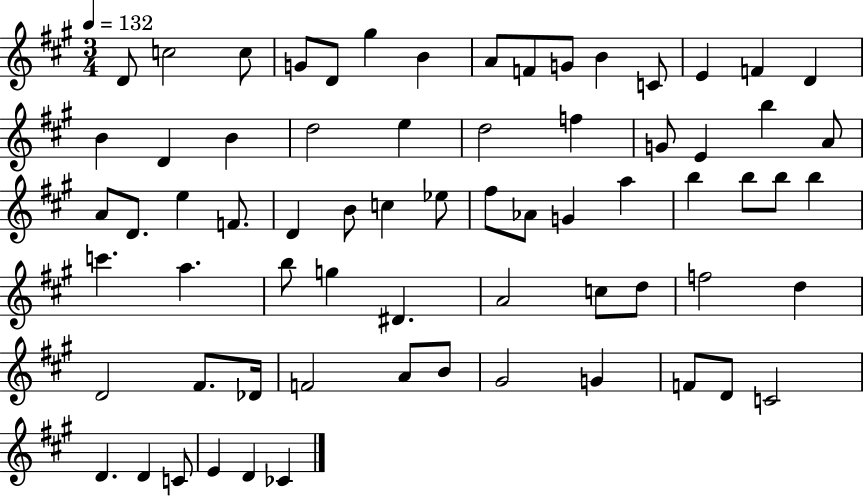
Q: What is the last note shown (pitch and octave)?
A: Cb4